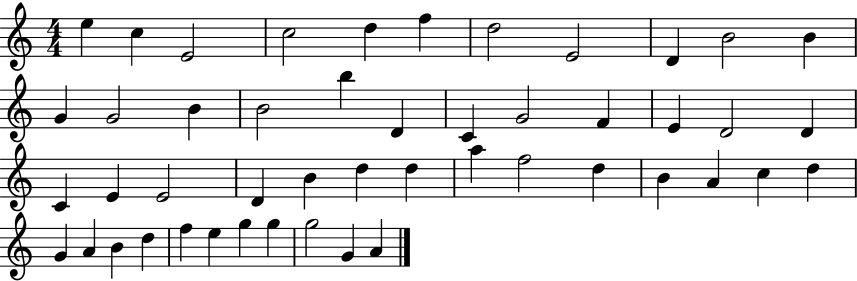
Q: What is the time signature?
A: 4/4